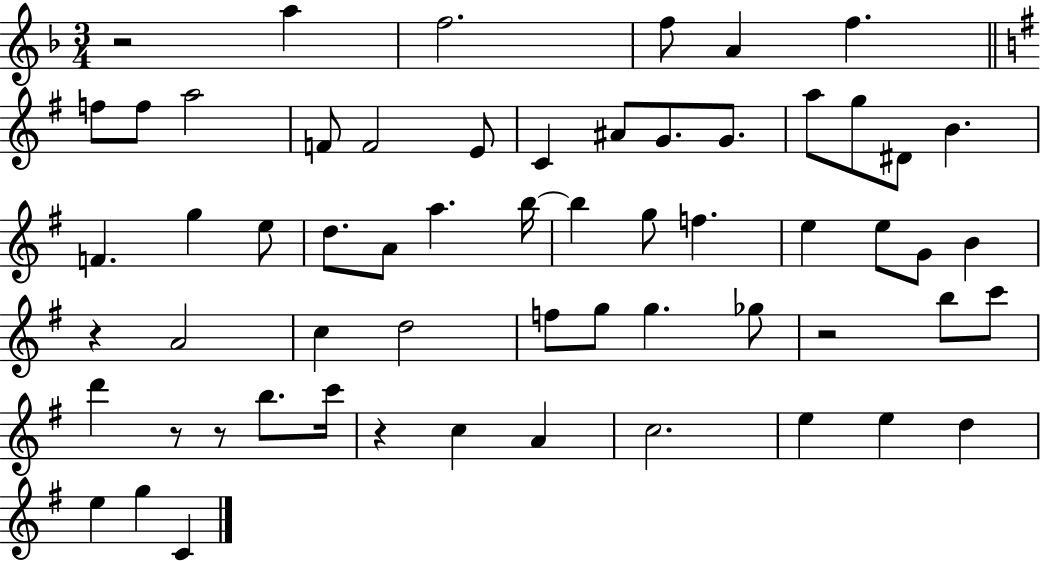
X:1
T:
M:3/4
L:1/8
K:F
z4 a2 | f6 | f A2 f3 ||
K:G
=f =f a4 | =F =F4 E | C2 ^A G3/2 G3/2 | a g ^D B3 |
=F3 g2 e | d3/2 A a3 b/2- | b2 g =f3 | e2 e G B2 |
z2 A4 | c2 d4 | =f g g3 _g | z4 b c' |
d'2 z z b3/2 c'/2 | z2 c2 A2 | c6 | e2 e2 d2 |
e2 g2 C2 |]